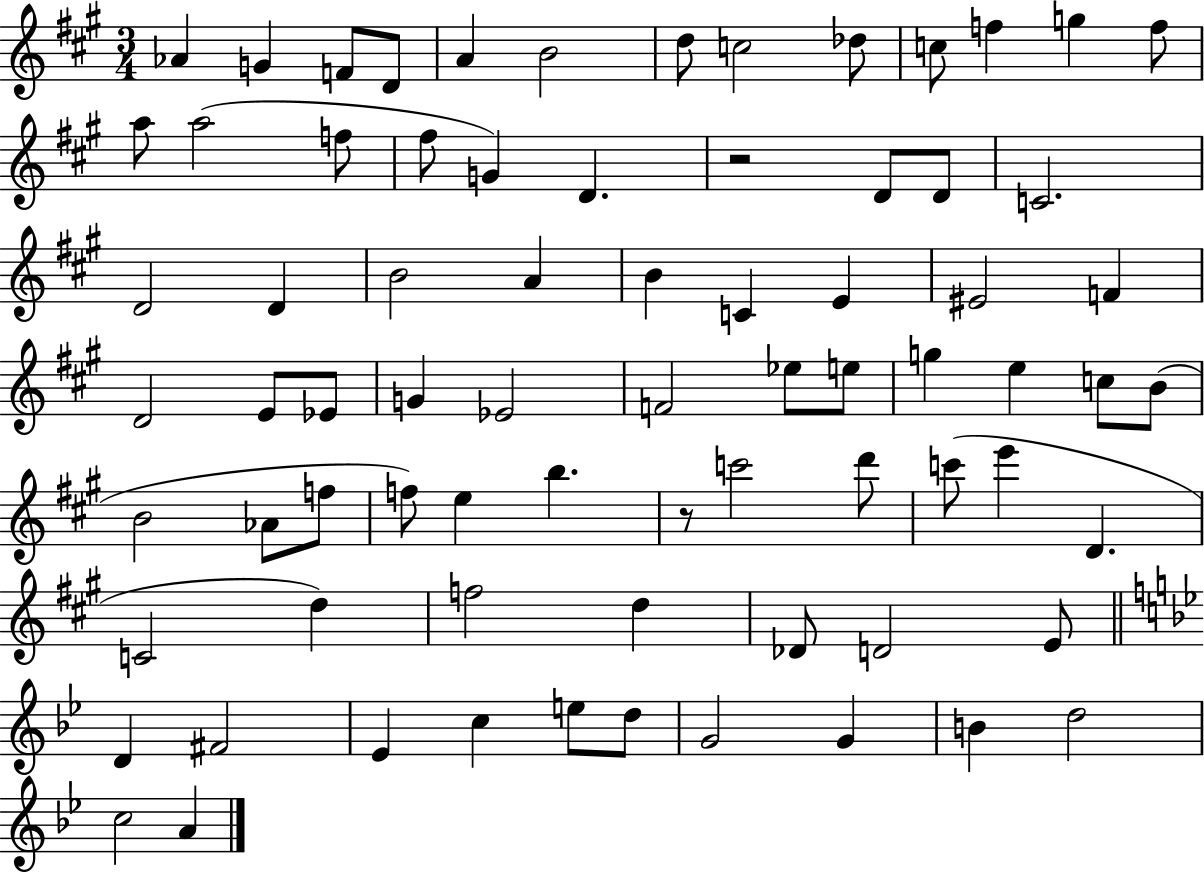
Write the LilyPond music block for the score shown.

{
  \clef treble
  \numericTimeSignature
  \time 3/4
  \key a \major
  aes'4 g'4 f'8 d'8 | a'4 b'2 | d''8 c''2 des''8 | c''8 f''4 g''4 f''8 | \break a''8 a''2( f''8 | fis''8 g'4) d'4. | r2 d'8 d'8 | c'2. | \break d'2 d'4 | b'2 a'4 | b'4 c'4 e'4 | eis'2 f'4 | \break d'2 e'8 ees'8 | g'4 ees'2 | f'2 ees''8 e''8 | g''4 e''4 c''8 b'8( | \break b'2 aes'8 f''8 | f''8) e''4 b''4. | r8 c'''2 d'''8 | c'''8( e'''4 d'4. | \break c'2 d''4) | f''2 d''4 | des'8 d'2 e'8 | \bar "||" \break \key g \minor d'4 fis'2 | ees'4 c''4 e''8 d''8 | g'2 g'4 | b'4 d''2 | \break c''2 a'4 | \bar "|."
}